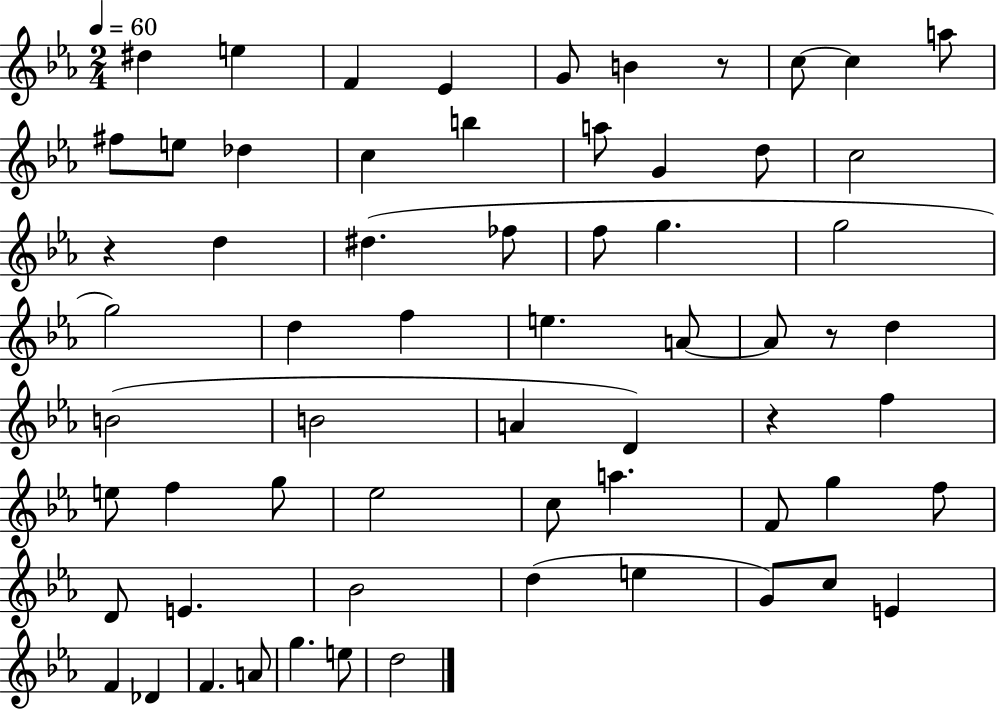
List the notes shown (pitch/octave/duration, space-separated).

D#5/q E5/q F4/q Eb4/q G4/e B4/q R/e C5/e C5/q A5/e F#5/e E5/e Db5/q C5/q B5/q A5/e G4/q D5/e C5/h R/q D5/q D#5/q. Fb5/e F5/e G5/q. G5/h G5/h D5/q F5/q E5/q. A4/e A4/e R/e D5/q B4/h B4/h A4/q D4/q R/q F5/q E5/e F5/q G5/e Eb5/h C5/e A5/q. F4/e G5/q F5/e D4/e E4/q. Bb4/h D5/q E5/q G4/e C5/e E4/q F4/q Db4/q F4/q. A4/e G5/q. E5/e D5/h